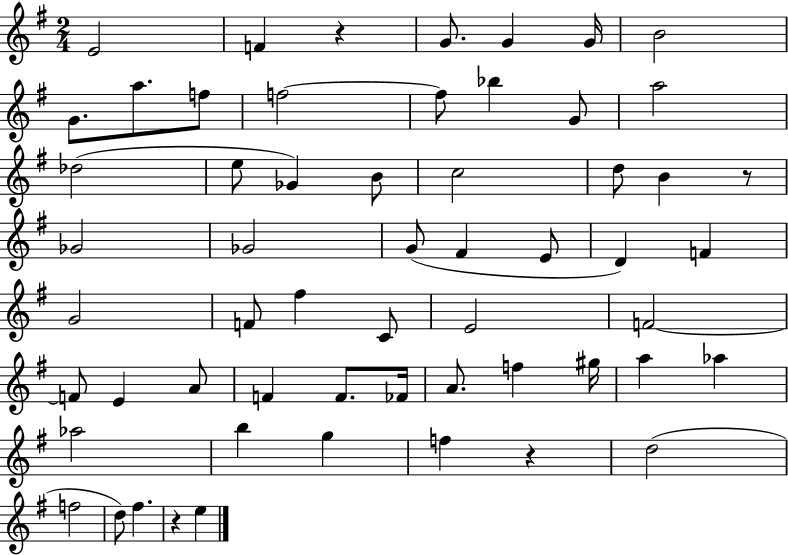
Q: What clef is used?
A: treble